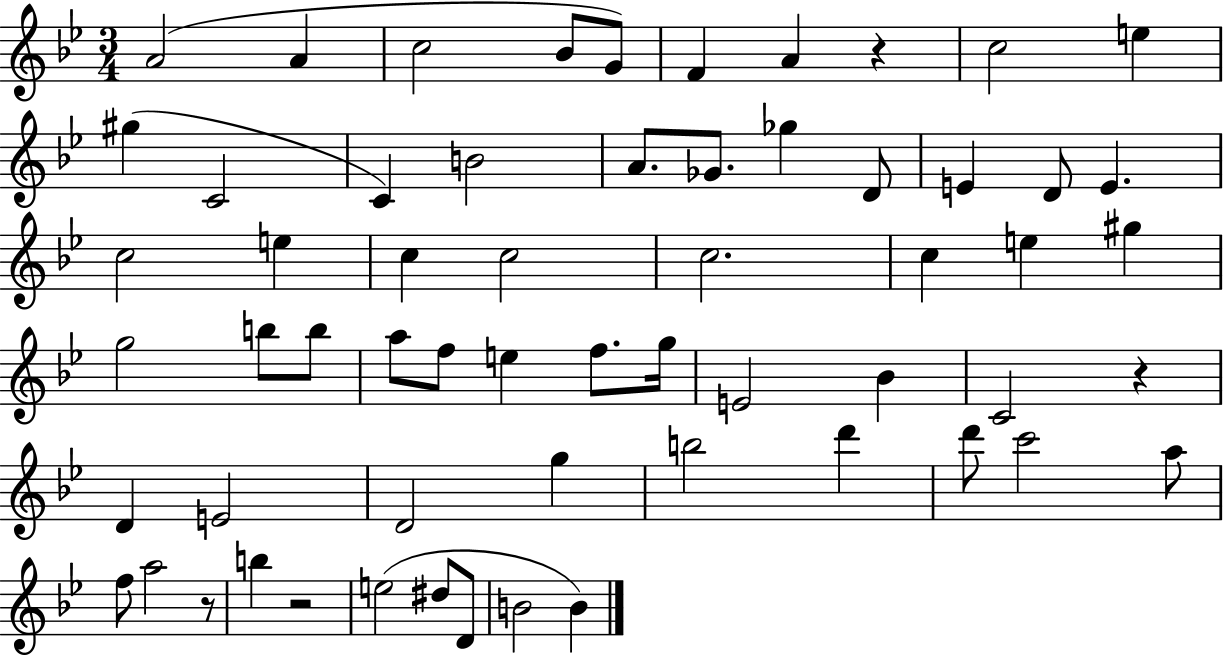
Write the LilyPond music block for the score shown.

{
  \clef treble
  \numericTimeSignature
  \time 3/4
  \key bes \major
  a'2( a'4 | c''2 bes'8 g'8) | f'4 a'4 r4 | c''2 e''4 | \break gis''4( c'2 | c'4) b'2 | a'8. ges'8. ges''4 d'8 | e'4 d'8 e'4. | \break c''2 e''4 | c''4 c''2 | c''2. | c''4 e''4 gis''4 | \break g''2 b''8 b''8 | a''8 f''8 e''4 f''8. g''16 | e'2 bes'4 | c'2 r4 | \break d'4 e'2 | d'2 g''4 | b''2 d'''4 | d'''8 c'''2 a''8 | \break f''8 a''2 r8 | b''4 r2 | e''2( dis''8 d'8 | b'2 b'4) | \break \bar "|."
}